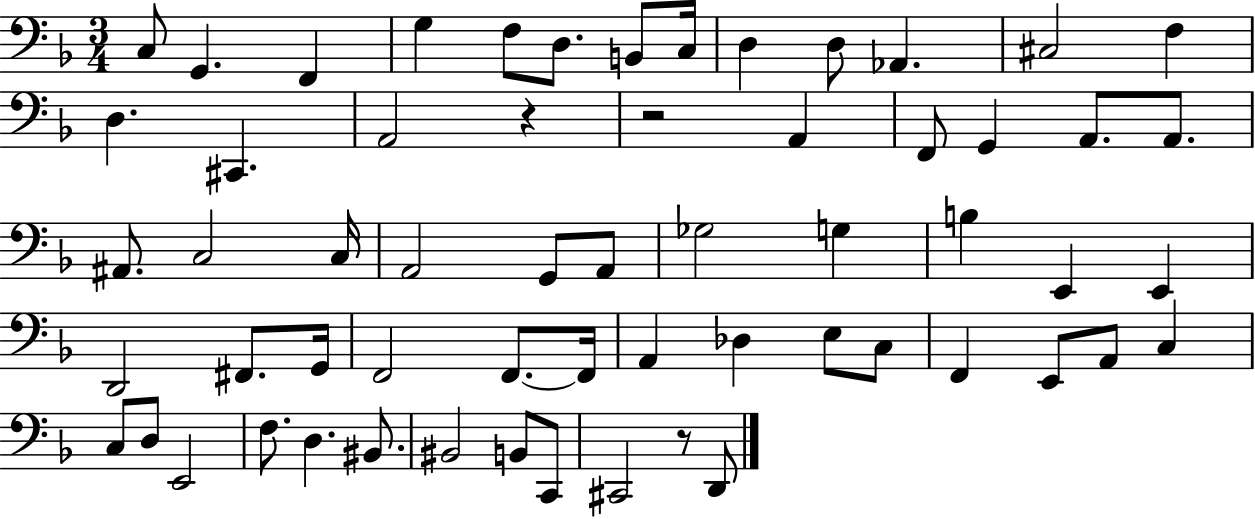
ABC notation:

X:1
T:
M:3/4
L:1/8
K:F clef=bass
C, G,,3 F,,2 | G,2 F, D,3/2 =B,, C,/2 | D,2 D, _A,,3 | ^C,4 F,2 |
D,3 ^C,,3 | A,,4 z2 | z4 A,,2 | F,, G,,2 A,,3/2 A,,3/2 |
^A,,3/2 C,4 C,/2 | A,,4 G,, A,, | _G,4 =G,2 | =B,2 E,,2 E,,2 |
D,,4 ^F,,3/2 G,,/2 | F,,4 F,,3/2- F,,/2 | A,,2 _D,2 E, C, | F,,2 E,, A,, C,2 |
C, D, E,,4 | F,3/2 D,3 ^B,,3/2 | ^B,,4 =B,, C,, | ^C,,4 z D,, |]